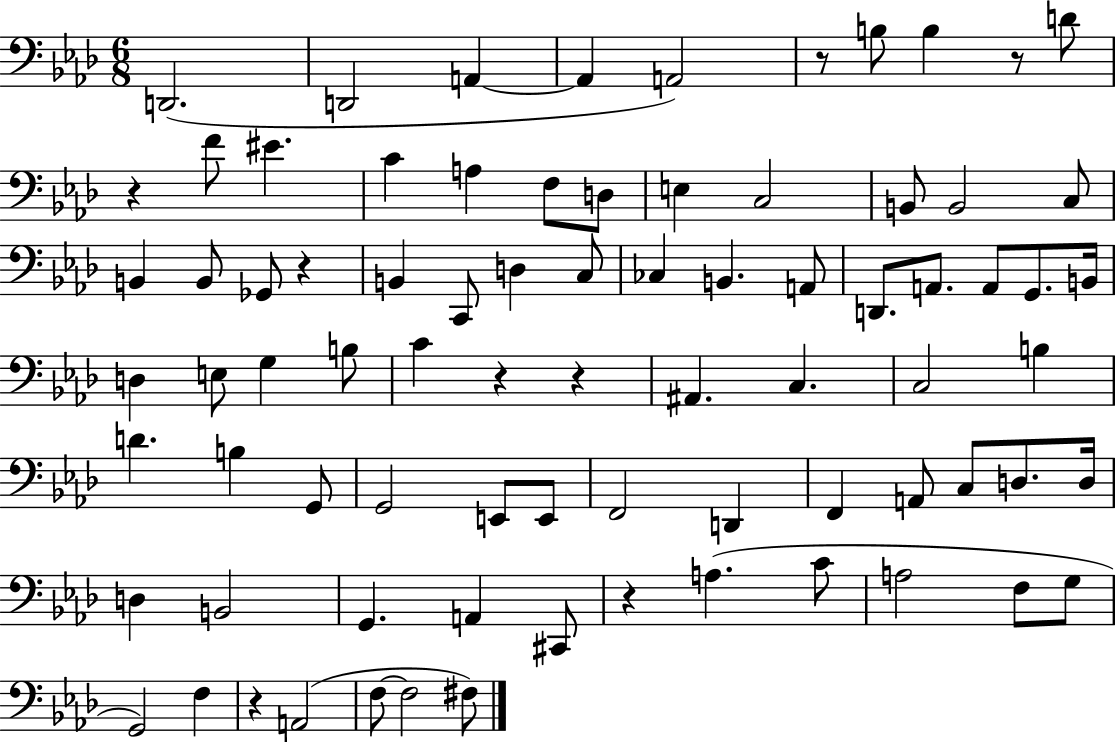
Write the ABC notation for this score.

X:1
T:
M:6/8
L:1/8
K:Ab clef=bass
(=D,,6 | =D,,4 =A,,2- | =A,,2 =A,,4) | z =B, =B,2 z =D |
z2 F ^E3 | C2 =A,2 F, =D, | =E,2 C,4 | =B,, =B,,4 C, |
=B,,2 =B,, _G,, z2 | =B,,2 C,, =D,2 C, | _C,2 =B,,3 =A,, | =D,,3/2 =A,,3/2 =A,, G,,3/2 =B,,/2 |
=D,2 =E, G,2 =B, | C2 z2 z2 | ^A,,3 C,3 | C,4 =B,2 |
=D3 =B,2 G,, | G,,4 =E,, =E,, | F,,4 =D,,2 | F,,2 =A,, C, =D,3/2 =D,/2 |
=D,2 =B,,4 | G,,3 =A,,2 ^C,, | z2 (=A,3 C | =A,4 F, G, |
G,,4) F,2 | z2 (=A,,4 | F,- F,4 ^F,) |]